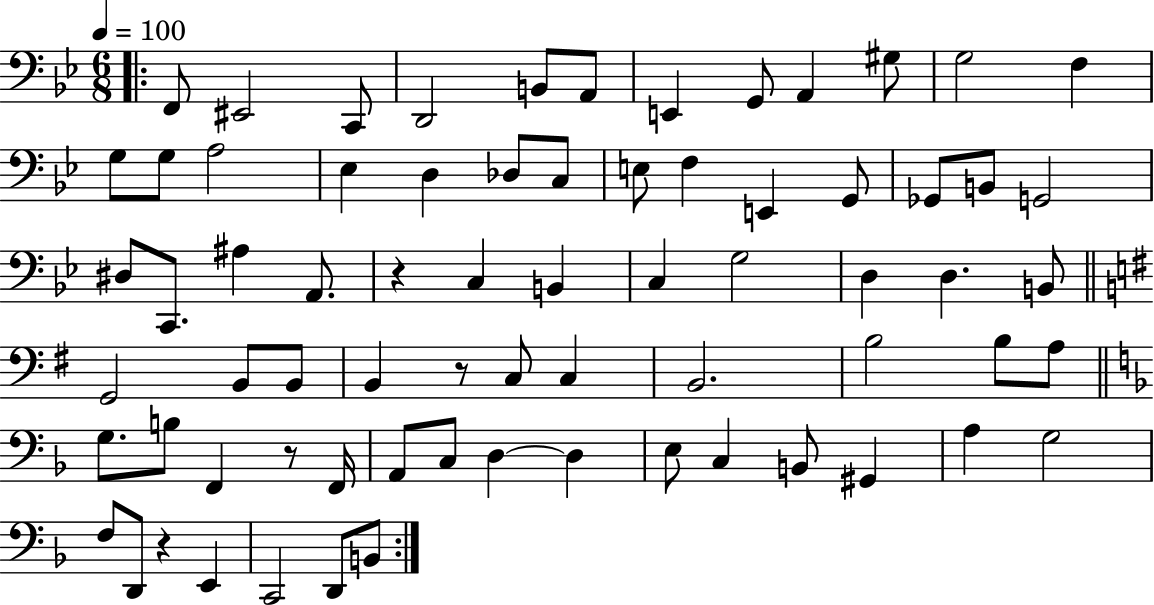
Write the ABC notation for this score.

X:1
T:
M:6/8
L:1/8
Q:1/4=100
K:Bb clef=bass
|: F,, ^E,,4 C,, | D,,4 =B,, A,, | =E,,2 G,, A,,2 ^G, | G,4 F,2 |
G, G, A,4 | E,2 D,2 _D, C, | =E, F,2 =E,,2 G,, | _G,, =B,, =G,,4 |
^D, C,,3/2 ^A,2 =A,,3/2 | z2 C,2 =B,,2 | C,2 G,4 | D,2 D,3 =B,, ||
K:G clef=bass
G,,4 B,, B,, | B,,2 z C, C,2 | B,,6 | B,4 B, A, ||
K:F clef=bass
G,3/2 =B, F,,2 z F,,/2 | A,, C, D,2- D,2 | E, C,2 =B,, ^G,,2 | A,2 G,4 |
F, D,, z2 E,,2 | C,,4 D,, =B,, :|